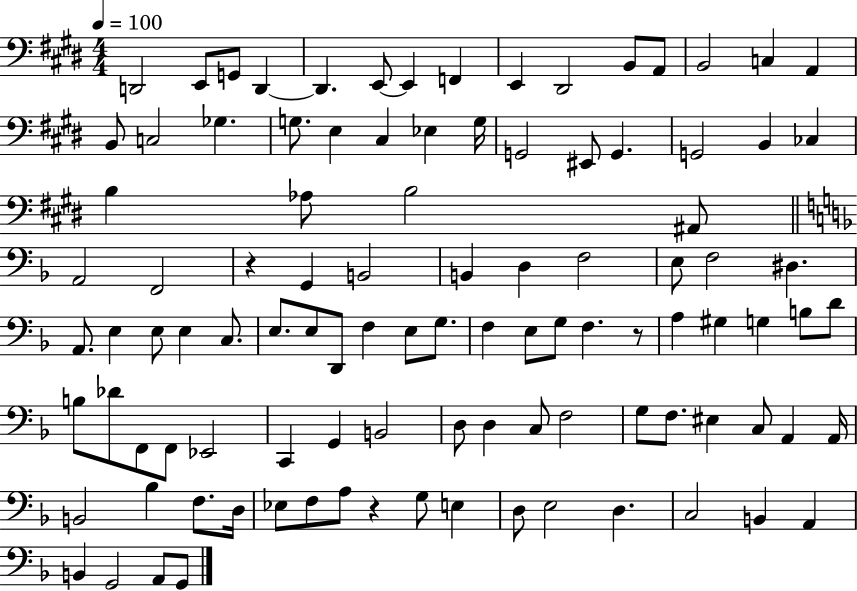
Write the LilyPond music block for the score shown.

{
  \clef bass
  \numericTimeSignature
  \time 4/4
  \key e \major
  \tempo 4 = 100
  d,2 e,8 g,8 d,4~ | d,4. e,8~ e,4 f,4 | e,4 dis,2 b,8 a,8 | b,2 c4 a,4 | \break b,8 c2 ges4. | g8. e4 cis4 ees4 g16 | g,2 eis,8 g,4. | g,2 b,4 ces4 | \break b4 aes8 b2 ais,8 | \bar "||" \break \key f \major a,2 f,2 | r4 g,4 b,2 | b,4 d4 f2 | e8 f2 dis4. | \break a,8. e4 e8 e4 c8. | e8. e8 d,8 f4 e8 g8. | f4 e8 g8 f4. r8 | a4 gis4 g4 b8 d'8 | \break b8 des'8 f,8 f,8 ees,2 | c,4 g,4 b,2 | d8 d4 c8 f2 | g8 f8. eis4 c8 a,4 a,16 | \break b,2 bes4 f8. d16 | ees8 f8 a8 r4 g8 e4 | d8 e2 d4. | c2 b,4 a,4 | \break b,4 g,2 a,8 g,8 | \bar "|."
}